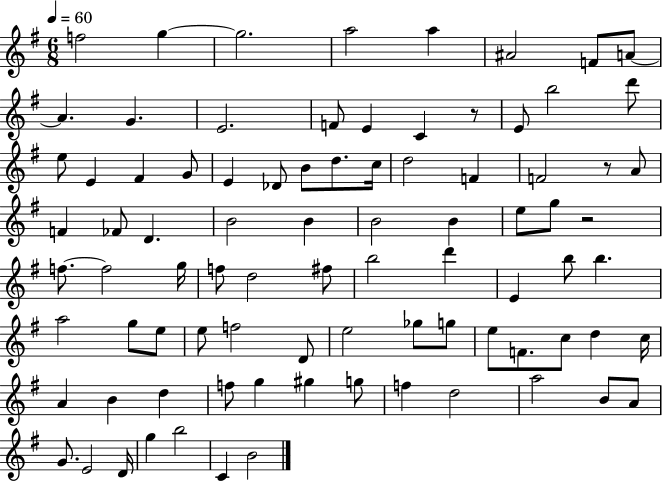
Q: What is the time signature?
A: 6/8